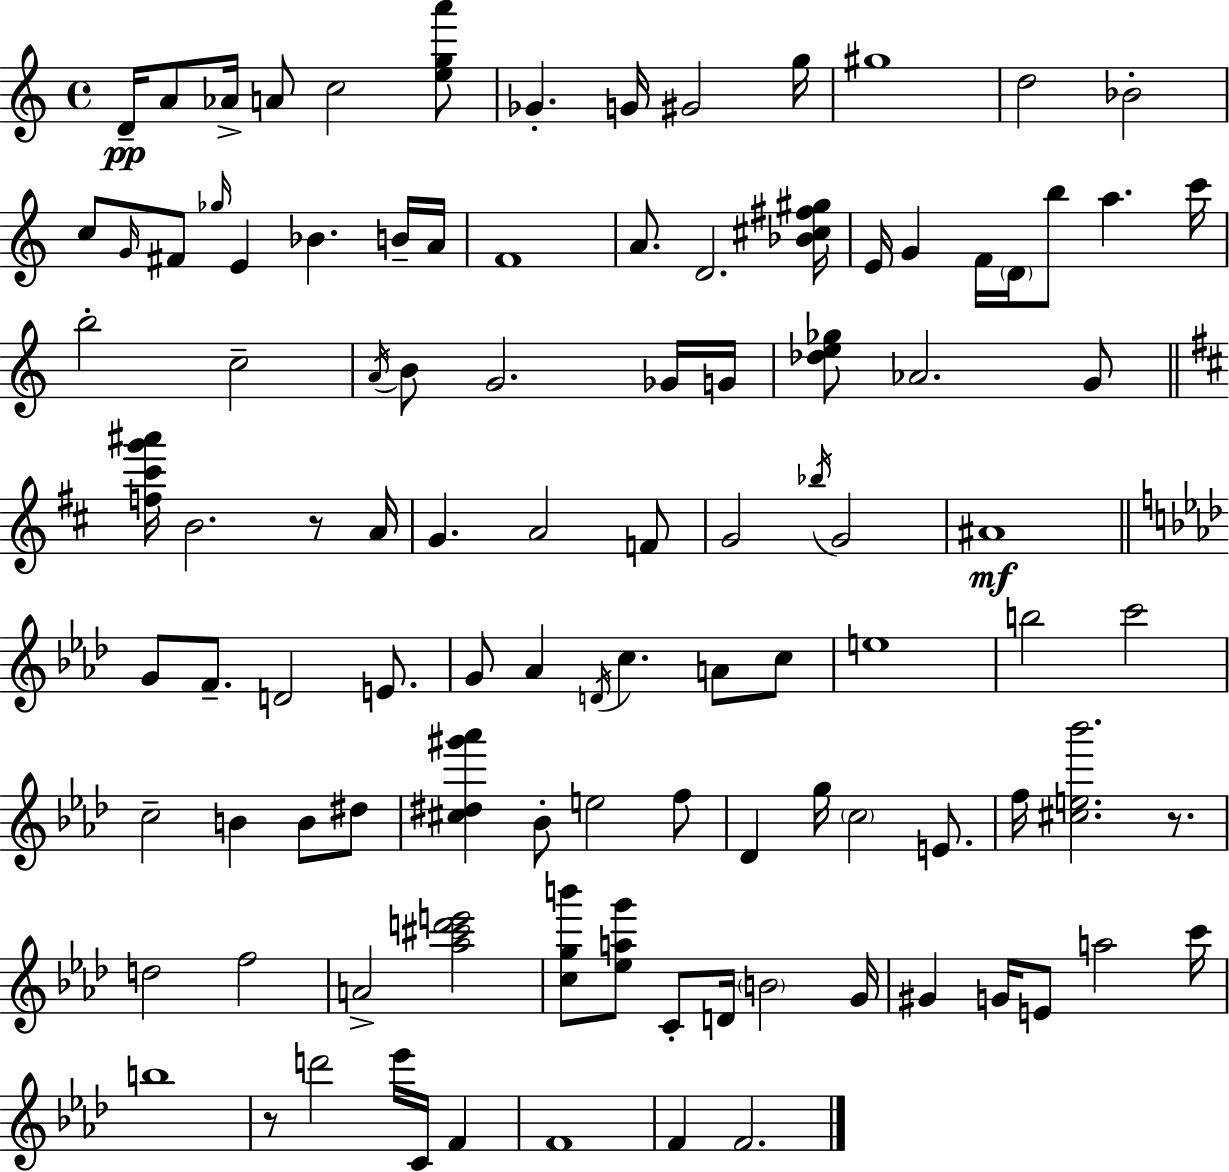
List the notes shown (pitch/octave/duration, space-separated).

D4/s A4/e Ab4/s A4/e C5/h [E5,G5,A6]/e Gb4/q. G4/s G#4/h G5/s G#5/w D5/h Bb4/h C5/e {G4/s} F#4/e {Gb5/s} E4/q Bb4/q. B4/s A4/s F4/w A4/e. D4/h. [Bb4,C#5,F#5,G#5]/s E4/s G4/q F4/s D4/s B5/e A5/q. C6/s B5/h C5/h {A4/s} B4/e G4/h. Gb4/s G4/s [Db5,E5,Gb5]/e Ab4/h. G4/e [F5,C#6,G6,A#6]/s B4/h. R/e A4/s G4/q. A4/h F4/e G4/h {Bb5/s} G4/h A#4/w G4/e F4/e. D4/h E4/e. G4/e Ab4/q {D4/s} C5/q. A4/e C5/e E5/w B5/h C6/h C5/h B4/q B4/e D#5/e [C#5,D#5,G#6,Ab6]/q Bb4/e E5/h F5/e Db4/q G5/s C5/h E4/e. F5/s [C#5,E5,Bb6]/h. R/e. D5/h F5/h A4/h [Ab5,C#6,D6,E6]/h [C5,G5,B6]/e [Eb5,A5,G6]/e C4/e D4/s B4/h G4/s G#4/q G4/s E4/e A5/h C6/s B5/w R/e D6/h Eb6/s C4/s F4/q F4/w F4/q F4/h.